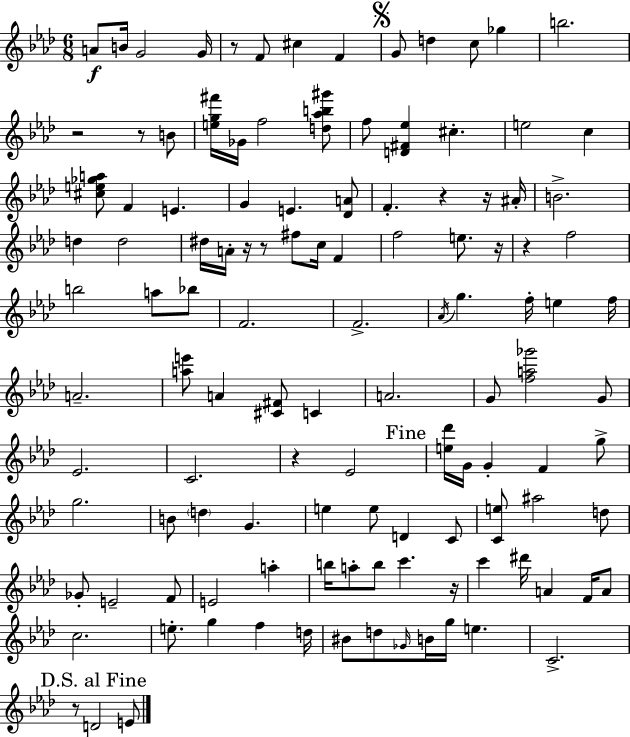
A4/e B4/s G4/h G4/s R/e F4/e C#5/q F4/q G4/e D5/q C5/e Gb5/q B5/h. R/h R/e B4/e [E5,G5,F#6]/s Gb4/s F5/h [D5,Ab5,B5,G#6]/e F5/e [D4,F#4,Eb5]/q C#5/q. E5/h C5/q [C#5,E5,Gb5,A5]/e F4/q E4/q. G4/q E4/q. [Db4,A4]/e F4/q. R/q R/s A#4/s B4/h. D5/q D5/h D#5/s A4/s R/s R/e F#5/e C5/s F4/q F5/h E5/e. R/s R/q F5/h B5/h A5/e Bb5/e F4/h. F4/h. {Ab4/s} G5/q. F5/s E5/q F5/s A4/h. [A5,E6]/e A4/q [C#4,F#4]/e C4/q A4/h. G4/e [F5,A5,Gb6]/h G4/e Eb4/h. C4/h. R/q Eb4/h [E5,Db6]/s G4/s G4/q F4/q G5/e G5/h. B4/e D5/q G4/q. E5/q E5/e D4/q C4/e [C4,E5]/e A#5/h D5/e Gb4/e E4/h F4/e E4/h A5/q B5/s A5/e B5/e C6/q. R/s C6/q D#6/s A4/q F4/s A4/e C5/h. E5/e. G5/q F5/q D5/s B#4/e D5/e {Gb4/s} B4/s G5/s E5/q. C4/h. R/e D4/h E4/e